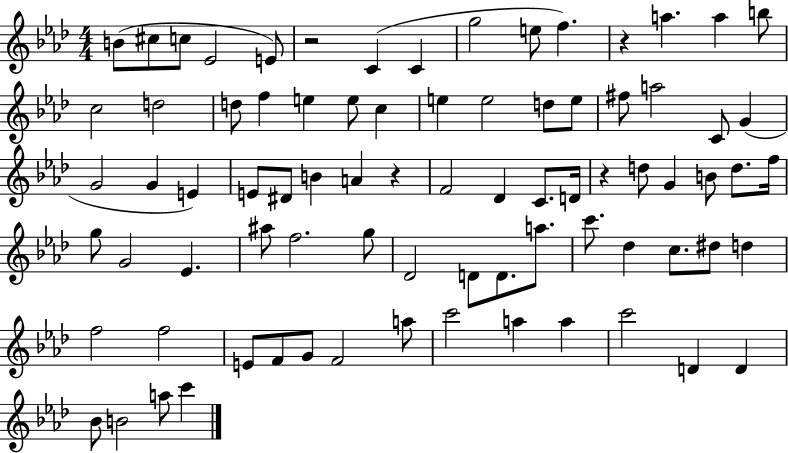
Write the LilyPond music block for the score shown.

{
  \clef treble
  \numericTimeSignature
  \time 4/4
  \key aes \major
  b'8( cis''8 c''8 ees'2 e'8) | r2 c'4( c'4 | g''2 e''8 f''4.) | r4 a''4. a''4 b''8 | \break c''2 d''2 | d''8 f''4 e''4 e''8 c''4 | e''4 e''2 d''8 e''8 | fis''8 a''2 c'8 g'4( | \break g'2 g'4 e'4) | e'8 dis'8 b'4 a'4 r4 | f'2 des'4 c'8. d'16 | r4 d''8 g'4 b'8 d''8. f''16 | \break g''8 g'2 ees'4. | ais''8 f''2. g''8 | des'2 d'8 d'8. a''8. | c'''8. des''4 c''8. dis''8 d''4 | \break f''2 f''2 | e'8 f'8 g'8 f'2 a''8 | c'''2 a''4 a''4 | c'''2 d'4 d'4 | \break bes'8 b'2 a''8 c'''4 | \bar "|."
}